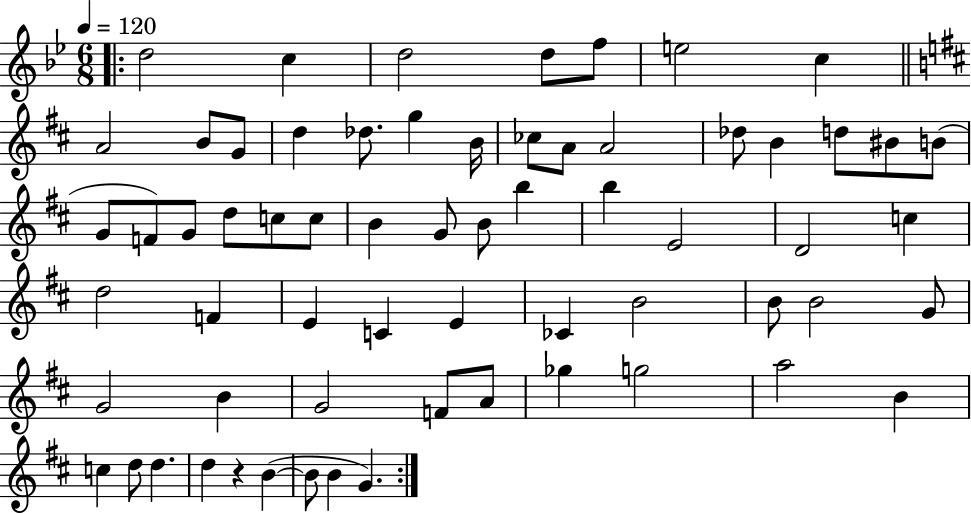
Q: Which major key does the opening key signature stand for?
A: Bb major